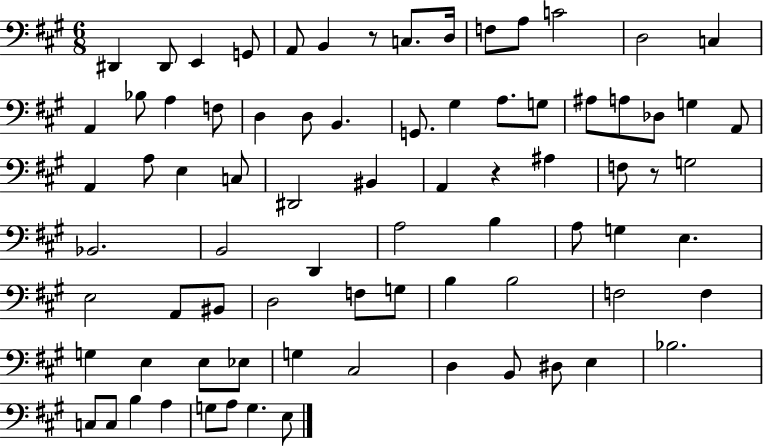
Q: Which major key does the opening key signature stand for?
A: A major